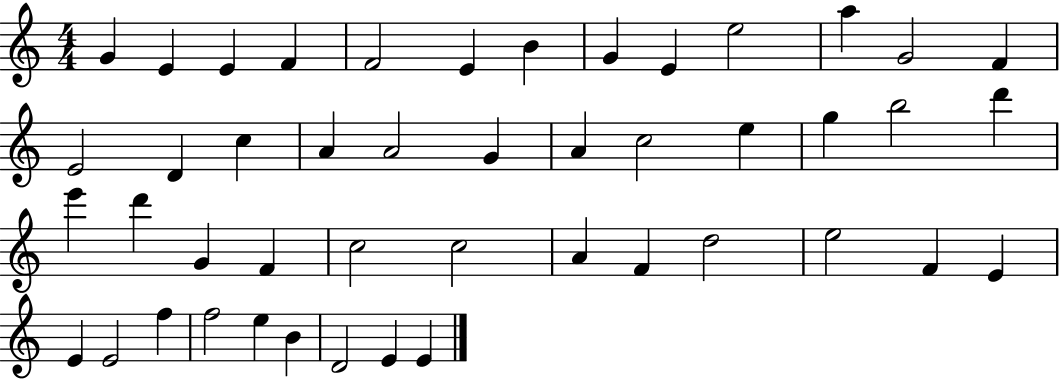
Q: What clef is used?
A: treble